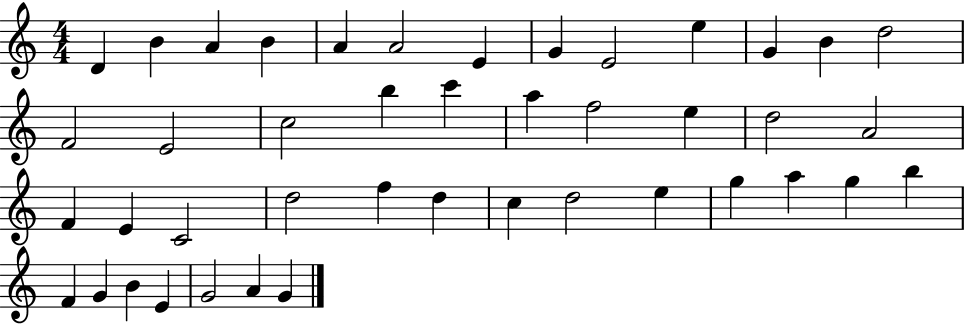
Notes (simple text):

D4/q B4/q A4/q B4/q A4/q A4/h E4/q G4/q E4/h E5/q G4/q B4/q D5/h F4/h E4/h C5/h B5/q C6/q A5/q F5/h E5/q D5/h A4/h F4/q E4/q C4/h D5/h F5/q D5/q C5/q D5/h E5/q G5/q A5/q G5/q B5/q F4/q G4/q B4/q E4/q G4/h A4/q G4/q